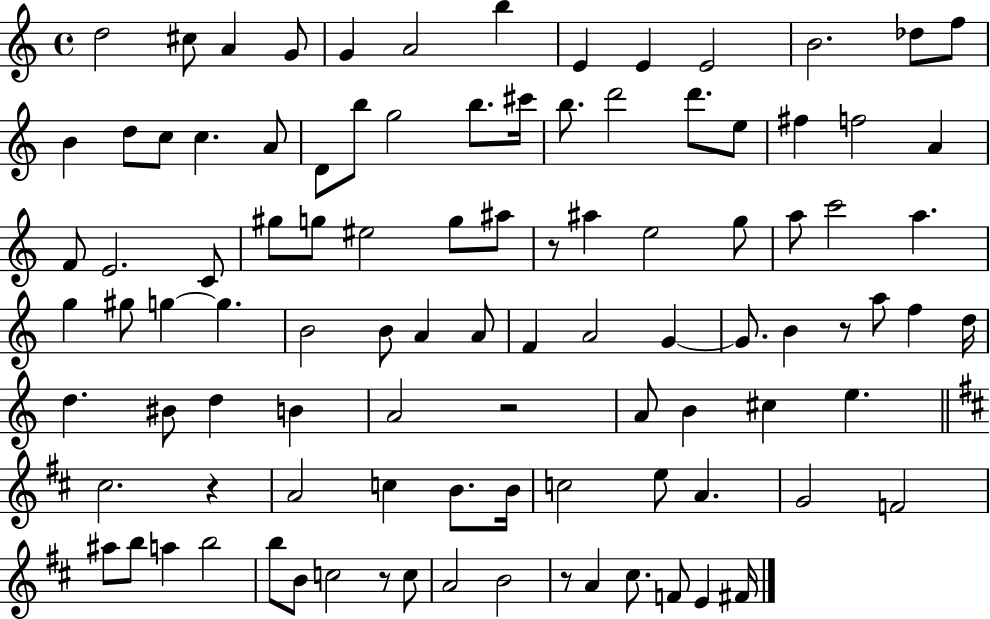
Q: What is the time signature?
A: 4/4